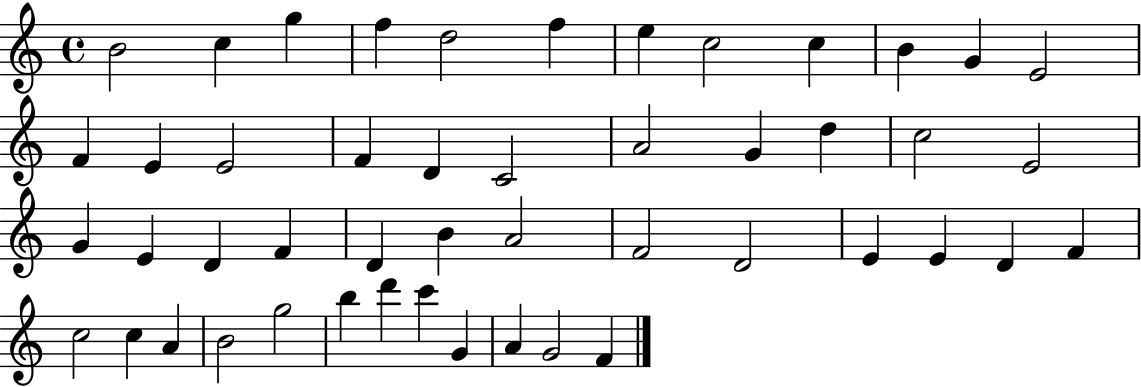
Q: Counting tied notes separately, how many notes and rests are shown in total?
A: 48